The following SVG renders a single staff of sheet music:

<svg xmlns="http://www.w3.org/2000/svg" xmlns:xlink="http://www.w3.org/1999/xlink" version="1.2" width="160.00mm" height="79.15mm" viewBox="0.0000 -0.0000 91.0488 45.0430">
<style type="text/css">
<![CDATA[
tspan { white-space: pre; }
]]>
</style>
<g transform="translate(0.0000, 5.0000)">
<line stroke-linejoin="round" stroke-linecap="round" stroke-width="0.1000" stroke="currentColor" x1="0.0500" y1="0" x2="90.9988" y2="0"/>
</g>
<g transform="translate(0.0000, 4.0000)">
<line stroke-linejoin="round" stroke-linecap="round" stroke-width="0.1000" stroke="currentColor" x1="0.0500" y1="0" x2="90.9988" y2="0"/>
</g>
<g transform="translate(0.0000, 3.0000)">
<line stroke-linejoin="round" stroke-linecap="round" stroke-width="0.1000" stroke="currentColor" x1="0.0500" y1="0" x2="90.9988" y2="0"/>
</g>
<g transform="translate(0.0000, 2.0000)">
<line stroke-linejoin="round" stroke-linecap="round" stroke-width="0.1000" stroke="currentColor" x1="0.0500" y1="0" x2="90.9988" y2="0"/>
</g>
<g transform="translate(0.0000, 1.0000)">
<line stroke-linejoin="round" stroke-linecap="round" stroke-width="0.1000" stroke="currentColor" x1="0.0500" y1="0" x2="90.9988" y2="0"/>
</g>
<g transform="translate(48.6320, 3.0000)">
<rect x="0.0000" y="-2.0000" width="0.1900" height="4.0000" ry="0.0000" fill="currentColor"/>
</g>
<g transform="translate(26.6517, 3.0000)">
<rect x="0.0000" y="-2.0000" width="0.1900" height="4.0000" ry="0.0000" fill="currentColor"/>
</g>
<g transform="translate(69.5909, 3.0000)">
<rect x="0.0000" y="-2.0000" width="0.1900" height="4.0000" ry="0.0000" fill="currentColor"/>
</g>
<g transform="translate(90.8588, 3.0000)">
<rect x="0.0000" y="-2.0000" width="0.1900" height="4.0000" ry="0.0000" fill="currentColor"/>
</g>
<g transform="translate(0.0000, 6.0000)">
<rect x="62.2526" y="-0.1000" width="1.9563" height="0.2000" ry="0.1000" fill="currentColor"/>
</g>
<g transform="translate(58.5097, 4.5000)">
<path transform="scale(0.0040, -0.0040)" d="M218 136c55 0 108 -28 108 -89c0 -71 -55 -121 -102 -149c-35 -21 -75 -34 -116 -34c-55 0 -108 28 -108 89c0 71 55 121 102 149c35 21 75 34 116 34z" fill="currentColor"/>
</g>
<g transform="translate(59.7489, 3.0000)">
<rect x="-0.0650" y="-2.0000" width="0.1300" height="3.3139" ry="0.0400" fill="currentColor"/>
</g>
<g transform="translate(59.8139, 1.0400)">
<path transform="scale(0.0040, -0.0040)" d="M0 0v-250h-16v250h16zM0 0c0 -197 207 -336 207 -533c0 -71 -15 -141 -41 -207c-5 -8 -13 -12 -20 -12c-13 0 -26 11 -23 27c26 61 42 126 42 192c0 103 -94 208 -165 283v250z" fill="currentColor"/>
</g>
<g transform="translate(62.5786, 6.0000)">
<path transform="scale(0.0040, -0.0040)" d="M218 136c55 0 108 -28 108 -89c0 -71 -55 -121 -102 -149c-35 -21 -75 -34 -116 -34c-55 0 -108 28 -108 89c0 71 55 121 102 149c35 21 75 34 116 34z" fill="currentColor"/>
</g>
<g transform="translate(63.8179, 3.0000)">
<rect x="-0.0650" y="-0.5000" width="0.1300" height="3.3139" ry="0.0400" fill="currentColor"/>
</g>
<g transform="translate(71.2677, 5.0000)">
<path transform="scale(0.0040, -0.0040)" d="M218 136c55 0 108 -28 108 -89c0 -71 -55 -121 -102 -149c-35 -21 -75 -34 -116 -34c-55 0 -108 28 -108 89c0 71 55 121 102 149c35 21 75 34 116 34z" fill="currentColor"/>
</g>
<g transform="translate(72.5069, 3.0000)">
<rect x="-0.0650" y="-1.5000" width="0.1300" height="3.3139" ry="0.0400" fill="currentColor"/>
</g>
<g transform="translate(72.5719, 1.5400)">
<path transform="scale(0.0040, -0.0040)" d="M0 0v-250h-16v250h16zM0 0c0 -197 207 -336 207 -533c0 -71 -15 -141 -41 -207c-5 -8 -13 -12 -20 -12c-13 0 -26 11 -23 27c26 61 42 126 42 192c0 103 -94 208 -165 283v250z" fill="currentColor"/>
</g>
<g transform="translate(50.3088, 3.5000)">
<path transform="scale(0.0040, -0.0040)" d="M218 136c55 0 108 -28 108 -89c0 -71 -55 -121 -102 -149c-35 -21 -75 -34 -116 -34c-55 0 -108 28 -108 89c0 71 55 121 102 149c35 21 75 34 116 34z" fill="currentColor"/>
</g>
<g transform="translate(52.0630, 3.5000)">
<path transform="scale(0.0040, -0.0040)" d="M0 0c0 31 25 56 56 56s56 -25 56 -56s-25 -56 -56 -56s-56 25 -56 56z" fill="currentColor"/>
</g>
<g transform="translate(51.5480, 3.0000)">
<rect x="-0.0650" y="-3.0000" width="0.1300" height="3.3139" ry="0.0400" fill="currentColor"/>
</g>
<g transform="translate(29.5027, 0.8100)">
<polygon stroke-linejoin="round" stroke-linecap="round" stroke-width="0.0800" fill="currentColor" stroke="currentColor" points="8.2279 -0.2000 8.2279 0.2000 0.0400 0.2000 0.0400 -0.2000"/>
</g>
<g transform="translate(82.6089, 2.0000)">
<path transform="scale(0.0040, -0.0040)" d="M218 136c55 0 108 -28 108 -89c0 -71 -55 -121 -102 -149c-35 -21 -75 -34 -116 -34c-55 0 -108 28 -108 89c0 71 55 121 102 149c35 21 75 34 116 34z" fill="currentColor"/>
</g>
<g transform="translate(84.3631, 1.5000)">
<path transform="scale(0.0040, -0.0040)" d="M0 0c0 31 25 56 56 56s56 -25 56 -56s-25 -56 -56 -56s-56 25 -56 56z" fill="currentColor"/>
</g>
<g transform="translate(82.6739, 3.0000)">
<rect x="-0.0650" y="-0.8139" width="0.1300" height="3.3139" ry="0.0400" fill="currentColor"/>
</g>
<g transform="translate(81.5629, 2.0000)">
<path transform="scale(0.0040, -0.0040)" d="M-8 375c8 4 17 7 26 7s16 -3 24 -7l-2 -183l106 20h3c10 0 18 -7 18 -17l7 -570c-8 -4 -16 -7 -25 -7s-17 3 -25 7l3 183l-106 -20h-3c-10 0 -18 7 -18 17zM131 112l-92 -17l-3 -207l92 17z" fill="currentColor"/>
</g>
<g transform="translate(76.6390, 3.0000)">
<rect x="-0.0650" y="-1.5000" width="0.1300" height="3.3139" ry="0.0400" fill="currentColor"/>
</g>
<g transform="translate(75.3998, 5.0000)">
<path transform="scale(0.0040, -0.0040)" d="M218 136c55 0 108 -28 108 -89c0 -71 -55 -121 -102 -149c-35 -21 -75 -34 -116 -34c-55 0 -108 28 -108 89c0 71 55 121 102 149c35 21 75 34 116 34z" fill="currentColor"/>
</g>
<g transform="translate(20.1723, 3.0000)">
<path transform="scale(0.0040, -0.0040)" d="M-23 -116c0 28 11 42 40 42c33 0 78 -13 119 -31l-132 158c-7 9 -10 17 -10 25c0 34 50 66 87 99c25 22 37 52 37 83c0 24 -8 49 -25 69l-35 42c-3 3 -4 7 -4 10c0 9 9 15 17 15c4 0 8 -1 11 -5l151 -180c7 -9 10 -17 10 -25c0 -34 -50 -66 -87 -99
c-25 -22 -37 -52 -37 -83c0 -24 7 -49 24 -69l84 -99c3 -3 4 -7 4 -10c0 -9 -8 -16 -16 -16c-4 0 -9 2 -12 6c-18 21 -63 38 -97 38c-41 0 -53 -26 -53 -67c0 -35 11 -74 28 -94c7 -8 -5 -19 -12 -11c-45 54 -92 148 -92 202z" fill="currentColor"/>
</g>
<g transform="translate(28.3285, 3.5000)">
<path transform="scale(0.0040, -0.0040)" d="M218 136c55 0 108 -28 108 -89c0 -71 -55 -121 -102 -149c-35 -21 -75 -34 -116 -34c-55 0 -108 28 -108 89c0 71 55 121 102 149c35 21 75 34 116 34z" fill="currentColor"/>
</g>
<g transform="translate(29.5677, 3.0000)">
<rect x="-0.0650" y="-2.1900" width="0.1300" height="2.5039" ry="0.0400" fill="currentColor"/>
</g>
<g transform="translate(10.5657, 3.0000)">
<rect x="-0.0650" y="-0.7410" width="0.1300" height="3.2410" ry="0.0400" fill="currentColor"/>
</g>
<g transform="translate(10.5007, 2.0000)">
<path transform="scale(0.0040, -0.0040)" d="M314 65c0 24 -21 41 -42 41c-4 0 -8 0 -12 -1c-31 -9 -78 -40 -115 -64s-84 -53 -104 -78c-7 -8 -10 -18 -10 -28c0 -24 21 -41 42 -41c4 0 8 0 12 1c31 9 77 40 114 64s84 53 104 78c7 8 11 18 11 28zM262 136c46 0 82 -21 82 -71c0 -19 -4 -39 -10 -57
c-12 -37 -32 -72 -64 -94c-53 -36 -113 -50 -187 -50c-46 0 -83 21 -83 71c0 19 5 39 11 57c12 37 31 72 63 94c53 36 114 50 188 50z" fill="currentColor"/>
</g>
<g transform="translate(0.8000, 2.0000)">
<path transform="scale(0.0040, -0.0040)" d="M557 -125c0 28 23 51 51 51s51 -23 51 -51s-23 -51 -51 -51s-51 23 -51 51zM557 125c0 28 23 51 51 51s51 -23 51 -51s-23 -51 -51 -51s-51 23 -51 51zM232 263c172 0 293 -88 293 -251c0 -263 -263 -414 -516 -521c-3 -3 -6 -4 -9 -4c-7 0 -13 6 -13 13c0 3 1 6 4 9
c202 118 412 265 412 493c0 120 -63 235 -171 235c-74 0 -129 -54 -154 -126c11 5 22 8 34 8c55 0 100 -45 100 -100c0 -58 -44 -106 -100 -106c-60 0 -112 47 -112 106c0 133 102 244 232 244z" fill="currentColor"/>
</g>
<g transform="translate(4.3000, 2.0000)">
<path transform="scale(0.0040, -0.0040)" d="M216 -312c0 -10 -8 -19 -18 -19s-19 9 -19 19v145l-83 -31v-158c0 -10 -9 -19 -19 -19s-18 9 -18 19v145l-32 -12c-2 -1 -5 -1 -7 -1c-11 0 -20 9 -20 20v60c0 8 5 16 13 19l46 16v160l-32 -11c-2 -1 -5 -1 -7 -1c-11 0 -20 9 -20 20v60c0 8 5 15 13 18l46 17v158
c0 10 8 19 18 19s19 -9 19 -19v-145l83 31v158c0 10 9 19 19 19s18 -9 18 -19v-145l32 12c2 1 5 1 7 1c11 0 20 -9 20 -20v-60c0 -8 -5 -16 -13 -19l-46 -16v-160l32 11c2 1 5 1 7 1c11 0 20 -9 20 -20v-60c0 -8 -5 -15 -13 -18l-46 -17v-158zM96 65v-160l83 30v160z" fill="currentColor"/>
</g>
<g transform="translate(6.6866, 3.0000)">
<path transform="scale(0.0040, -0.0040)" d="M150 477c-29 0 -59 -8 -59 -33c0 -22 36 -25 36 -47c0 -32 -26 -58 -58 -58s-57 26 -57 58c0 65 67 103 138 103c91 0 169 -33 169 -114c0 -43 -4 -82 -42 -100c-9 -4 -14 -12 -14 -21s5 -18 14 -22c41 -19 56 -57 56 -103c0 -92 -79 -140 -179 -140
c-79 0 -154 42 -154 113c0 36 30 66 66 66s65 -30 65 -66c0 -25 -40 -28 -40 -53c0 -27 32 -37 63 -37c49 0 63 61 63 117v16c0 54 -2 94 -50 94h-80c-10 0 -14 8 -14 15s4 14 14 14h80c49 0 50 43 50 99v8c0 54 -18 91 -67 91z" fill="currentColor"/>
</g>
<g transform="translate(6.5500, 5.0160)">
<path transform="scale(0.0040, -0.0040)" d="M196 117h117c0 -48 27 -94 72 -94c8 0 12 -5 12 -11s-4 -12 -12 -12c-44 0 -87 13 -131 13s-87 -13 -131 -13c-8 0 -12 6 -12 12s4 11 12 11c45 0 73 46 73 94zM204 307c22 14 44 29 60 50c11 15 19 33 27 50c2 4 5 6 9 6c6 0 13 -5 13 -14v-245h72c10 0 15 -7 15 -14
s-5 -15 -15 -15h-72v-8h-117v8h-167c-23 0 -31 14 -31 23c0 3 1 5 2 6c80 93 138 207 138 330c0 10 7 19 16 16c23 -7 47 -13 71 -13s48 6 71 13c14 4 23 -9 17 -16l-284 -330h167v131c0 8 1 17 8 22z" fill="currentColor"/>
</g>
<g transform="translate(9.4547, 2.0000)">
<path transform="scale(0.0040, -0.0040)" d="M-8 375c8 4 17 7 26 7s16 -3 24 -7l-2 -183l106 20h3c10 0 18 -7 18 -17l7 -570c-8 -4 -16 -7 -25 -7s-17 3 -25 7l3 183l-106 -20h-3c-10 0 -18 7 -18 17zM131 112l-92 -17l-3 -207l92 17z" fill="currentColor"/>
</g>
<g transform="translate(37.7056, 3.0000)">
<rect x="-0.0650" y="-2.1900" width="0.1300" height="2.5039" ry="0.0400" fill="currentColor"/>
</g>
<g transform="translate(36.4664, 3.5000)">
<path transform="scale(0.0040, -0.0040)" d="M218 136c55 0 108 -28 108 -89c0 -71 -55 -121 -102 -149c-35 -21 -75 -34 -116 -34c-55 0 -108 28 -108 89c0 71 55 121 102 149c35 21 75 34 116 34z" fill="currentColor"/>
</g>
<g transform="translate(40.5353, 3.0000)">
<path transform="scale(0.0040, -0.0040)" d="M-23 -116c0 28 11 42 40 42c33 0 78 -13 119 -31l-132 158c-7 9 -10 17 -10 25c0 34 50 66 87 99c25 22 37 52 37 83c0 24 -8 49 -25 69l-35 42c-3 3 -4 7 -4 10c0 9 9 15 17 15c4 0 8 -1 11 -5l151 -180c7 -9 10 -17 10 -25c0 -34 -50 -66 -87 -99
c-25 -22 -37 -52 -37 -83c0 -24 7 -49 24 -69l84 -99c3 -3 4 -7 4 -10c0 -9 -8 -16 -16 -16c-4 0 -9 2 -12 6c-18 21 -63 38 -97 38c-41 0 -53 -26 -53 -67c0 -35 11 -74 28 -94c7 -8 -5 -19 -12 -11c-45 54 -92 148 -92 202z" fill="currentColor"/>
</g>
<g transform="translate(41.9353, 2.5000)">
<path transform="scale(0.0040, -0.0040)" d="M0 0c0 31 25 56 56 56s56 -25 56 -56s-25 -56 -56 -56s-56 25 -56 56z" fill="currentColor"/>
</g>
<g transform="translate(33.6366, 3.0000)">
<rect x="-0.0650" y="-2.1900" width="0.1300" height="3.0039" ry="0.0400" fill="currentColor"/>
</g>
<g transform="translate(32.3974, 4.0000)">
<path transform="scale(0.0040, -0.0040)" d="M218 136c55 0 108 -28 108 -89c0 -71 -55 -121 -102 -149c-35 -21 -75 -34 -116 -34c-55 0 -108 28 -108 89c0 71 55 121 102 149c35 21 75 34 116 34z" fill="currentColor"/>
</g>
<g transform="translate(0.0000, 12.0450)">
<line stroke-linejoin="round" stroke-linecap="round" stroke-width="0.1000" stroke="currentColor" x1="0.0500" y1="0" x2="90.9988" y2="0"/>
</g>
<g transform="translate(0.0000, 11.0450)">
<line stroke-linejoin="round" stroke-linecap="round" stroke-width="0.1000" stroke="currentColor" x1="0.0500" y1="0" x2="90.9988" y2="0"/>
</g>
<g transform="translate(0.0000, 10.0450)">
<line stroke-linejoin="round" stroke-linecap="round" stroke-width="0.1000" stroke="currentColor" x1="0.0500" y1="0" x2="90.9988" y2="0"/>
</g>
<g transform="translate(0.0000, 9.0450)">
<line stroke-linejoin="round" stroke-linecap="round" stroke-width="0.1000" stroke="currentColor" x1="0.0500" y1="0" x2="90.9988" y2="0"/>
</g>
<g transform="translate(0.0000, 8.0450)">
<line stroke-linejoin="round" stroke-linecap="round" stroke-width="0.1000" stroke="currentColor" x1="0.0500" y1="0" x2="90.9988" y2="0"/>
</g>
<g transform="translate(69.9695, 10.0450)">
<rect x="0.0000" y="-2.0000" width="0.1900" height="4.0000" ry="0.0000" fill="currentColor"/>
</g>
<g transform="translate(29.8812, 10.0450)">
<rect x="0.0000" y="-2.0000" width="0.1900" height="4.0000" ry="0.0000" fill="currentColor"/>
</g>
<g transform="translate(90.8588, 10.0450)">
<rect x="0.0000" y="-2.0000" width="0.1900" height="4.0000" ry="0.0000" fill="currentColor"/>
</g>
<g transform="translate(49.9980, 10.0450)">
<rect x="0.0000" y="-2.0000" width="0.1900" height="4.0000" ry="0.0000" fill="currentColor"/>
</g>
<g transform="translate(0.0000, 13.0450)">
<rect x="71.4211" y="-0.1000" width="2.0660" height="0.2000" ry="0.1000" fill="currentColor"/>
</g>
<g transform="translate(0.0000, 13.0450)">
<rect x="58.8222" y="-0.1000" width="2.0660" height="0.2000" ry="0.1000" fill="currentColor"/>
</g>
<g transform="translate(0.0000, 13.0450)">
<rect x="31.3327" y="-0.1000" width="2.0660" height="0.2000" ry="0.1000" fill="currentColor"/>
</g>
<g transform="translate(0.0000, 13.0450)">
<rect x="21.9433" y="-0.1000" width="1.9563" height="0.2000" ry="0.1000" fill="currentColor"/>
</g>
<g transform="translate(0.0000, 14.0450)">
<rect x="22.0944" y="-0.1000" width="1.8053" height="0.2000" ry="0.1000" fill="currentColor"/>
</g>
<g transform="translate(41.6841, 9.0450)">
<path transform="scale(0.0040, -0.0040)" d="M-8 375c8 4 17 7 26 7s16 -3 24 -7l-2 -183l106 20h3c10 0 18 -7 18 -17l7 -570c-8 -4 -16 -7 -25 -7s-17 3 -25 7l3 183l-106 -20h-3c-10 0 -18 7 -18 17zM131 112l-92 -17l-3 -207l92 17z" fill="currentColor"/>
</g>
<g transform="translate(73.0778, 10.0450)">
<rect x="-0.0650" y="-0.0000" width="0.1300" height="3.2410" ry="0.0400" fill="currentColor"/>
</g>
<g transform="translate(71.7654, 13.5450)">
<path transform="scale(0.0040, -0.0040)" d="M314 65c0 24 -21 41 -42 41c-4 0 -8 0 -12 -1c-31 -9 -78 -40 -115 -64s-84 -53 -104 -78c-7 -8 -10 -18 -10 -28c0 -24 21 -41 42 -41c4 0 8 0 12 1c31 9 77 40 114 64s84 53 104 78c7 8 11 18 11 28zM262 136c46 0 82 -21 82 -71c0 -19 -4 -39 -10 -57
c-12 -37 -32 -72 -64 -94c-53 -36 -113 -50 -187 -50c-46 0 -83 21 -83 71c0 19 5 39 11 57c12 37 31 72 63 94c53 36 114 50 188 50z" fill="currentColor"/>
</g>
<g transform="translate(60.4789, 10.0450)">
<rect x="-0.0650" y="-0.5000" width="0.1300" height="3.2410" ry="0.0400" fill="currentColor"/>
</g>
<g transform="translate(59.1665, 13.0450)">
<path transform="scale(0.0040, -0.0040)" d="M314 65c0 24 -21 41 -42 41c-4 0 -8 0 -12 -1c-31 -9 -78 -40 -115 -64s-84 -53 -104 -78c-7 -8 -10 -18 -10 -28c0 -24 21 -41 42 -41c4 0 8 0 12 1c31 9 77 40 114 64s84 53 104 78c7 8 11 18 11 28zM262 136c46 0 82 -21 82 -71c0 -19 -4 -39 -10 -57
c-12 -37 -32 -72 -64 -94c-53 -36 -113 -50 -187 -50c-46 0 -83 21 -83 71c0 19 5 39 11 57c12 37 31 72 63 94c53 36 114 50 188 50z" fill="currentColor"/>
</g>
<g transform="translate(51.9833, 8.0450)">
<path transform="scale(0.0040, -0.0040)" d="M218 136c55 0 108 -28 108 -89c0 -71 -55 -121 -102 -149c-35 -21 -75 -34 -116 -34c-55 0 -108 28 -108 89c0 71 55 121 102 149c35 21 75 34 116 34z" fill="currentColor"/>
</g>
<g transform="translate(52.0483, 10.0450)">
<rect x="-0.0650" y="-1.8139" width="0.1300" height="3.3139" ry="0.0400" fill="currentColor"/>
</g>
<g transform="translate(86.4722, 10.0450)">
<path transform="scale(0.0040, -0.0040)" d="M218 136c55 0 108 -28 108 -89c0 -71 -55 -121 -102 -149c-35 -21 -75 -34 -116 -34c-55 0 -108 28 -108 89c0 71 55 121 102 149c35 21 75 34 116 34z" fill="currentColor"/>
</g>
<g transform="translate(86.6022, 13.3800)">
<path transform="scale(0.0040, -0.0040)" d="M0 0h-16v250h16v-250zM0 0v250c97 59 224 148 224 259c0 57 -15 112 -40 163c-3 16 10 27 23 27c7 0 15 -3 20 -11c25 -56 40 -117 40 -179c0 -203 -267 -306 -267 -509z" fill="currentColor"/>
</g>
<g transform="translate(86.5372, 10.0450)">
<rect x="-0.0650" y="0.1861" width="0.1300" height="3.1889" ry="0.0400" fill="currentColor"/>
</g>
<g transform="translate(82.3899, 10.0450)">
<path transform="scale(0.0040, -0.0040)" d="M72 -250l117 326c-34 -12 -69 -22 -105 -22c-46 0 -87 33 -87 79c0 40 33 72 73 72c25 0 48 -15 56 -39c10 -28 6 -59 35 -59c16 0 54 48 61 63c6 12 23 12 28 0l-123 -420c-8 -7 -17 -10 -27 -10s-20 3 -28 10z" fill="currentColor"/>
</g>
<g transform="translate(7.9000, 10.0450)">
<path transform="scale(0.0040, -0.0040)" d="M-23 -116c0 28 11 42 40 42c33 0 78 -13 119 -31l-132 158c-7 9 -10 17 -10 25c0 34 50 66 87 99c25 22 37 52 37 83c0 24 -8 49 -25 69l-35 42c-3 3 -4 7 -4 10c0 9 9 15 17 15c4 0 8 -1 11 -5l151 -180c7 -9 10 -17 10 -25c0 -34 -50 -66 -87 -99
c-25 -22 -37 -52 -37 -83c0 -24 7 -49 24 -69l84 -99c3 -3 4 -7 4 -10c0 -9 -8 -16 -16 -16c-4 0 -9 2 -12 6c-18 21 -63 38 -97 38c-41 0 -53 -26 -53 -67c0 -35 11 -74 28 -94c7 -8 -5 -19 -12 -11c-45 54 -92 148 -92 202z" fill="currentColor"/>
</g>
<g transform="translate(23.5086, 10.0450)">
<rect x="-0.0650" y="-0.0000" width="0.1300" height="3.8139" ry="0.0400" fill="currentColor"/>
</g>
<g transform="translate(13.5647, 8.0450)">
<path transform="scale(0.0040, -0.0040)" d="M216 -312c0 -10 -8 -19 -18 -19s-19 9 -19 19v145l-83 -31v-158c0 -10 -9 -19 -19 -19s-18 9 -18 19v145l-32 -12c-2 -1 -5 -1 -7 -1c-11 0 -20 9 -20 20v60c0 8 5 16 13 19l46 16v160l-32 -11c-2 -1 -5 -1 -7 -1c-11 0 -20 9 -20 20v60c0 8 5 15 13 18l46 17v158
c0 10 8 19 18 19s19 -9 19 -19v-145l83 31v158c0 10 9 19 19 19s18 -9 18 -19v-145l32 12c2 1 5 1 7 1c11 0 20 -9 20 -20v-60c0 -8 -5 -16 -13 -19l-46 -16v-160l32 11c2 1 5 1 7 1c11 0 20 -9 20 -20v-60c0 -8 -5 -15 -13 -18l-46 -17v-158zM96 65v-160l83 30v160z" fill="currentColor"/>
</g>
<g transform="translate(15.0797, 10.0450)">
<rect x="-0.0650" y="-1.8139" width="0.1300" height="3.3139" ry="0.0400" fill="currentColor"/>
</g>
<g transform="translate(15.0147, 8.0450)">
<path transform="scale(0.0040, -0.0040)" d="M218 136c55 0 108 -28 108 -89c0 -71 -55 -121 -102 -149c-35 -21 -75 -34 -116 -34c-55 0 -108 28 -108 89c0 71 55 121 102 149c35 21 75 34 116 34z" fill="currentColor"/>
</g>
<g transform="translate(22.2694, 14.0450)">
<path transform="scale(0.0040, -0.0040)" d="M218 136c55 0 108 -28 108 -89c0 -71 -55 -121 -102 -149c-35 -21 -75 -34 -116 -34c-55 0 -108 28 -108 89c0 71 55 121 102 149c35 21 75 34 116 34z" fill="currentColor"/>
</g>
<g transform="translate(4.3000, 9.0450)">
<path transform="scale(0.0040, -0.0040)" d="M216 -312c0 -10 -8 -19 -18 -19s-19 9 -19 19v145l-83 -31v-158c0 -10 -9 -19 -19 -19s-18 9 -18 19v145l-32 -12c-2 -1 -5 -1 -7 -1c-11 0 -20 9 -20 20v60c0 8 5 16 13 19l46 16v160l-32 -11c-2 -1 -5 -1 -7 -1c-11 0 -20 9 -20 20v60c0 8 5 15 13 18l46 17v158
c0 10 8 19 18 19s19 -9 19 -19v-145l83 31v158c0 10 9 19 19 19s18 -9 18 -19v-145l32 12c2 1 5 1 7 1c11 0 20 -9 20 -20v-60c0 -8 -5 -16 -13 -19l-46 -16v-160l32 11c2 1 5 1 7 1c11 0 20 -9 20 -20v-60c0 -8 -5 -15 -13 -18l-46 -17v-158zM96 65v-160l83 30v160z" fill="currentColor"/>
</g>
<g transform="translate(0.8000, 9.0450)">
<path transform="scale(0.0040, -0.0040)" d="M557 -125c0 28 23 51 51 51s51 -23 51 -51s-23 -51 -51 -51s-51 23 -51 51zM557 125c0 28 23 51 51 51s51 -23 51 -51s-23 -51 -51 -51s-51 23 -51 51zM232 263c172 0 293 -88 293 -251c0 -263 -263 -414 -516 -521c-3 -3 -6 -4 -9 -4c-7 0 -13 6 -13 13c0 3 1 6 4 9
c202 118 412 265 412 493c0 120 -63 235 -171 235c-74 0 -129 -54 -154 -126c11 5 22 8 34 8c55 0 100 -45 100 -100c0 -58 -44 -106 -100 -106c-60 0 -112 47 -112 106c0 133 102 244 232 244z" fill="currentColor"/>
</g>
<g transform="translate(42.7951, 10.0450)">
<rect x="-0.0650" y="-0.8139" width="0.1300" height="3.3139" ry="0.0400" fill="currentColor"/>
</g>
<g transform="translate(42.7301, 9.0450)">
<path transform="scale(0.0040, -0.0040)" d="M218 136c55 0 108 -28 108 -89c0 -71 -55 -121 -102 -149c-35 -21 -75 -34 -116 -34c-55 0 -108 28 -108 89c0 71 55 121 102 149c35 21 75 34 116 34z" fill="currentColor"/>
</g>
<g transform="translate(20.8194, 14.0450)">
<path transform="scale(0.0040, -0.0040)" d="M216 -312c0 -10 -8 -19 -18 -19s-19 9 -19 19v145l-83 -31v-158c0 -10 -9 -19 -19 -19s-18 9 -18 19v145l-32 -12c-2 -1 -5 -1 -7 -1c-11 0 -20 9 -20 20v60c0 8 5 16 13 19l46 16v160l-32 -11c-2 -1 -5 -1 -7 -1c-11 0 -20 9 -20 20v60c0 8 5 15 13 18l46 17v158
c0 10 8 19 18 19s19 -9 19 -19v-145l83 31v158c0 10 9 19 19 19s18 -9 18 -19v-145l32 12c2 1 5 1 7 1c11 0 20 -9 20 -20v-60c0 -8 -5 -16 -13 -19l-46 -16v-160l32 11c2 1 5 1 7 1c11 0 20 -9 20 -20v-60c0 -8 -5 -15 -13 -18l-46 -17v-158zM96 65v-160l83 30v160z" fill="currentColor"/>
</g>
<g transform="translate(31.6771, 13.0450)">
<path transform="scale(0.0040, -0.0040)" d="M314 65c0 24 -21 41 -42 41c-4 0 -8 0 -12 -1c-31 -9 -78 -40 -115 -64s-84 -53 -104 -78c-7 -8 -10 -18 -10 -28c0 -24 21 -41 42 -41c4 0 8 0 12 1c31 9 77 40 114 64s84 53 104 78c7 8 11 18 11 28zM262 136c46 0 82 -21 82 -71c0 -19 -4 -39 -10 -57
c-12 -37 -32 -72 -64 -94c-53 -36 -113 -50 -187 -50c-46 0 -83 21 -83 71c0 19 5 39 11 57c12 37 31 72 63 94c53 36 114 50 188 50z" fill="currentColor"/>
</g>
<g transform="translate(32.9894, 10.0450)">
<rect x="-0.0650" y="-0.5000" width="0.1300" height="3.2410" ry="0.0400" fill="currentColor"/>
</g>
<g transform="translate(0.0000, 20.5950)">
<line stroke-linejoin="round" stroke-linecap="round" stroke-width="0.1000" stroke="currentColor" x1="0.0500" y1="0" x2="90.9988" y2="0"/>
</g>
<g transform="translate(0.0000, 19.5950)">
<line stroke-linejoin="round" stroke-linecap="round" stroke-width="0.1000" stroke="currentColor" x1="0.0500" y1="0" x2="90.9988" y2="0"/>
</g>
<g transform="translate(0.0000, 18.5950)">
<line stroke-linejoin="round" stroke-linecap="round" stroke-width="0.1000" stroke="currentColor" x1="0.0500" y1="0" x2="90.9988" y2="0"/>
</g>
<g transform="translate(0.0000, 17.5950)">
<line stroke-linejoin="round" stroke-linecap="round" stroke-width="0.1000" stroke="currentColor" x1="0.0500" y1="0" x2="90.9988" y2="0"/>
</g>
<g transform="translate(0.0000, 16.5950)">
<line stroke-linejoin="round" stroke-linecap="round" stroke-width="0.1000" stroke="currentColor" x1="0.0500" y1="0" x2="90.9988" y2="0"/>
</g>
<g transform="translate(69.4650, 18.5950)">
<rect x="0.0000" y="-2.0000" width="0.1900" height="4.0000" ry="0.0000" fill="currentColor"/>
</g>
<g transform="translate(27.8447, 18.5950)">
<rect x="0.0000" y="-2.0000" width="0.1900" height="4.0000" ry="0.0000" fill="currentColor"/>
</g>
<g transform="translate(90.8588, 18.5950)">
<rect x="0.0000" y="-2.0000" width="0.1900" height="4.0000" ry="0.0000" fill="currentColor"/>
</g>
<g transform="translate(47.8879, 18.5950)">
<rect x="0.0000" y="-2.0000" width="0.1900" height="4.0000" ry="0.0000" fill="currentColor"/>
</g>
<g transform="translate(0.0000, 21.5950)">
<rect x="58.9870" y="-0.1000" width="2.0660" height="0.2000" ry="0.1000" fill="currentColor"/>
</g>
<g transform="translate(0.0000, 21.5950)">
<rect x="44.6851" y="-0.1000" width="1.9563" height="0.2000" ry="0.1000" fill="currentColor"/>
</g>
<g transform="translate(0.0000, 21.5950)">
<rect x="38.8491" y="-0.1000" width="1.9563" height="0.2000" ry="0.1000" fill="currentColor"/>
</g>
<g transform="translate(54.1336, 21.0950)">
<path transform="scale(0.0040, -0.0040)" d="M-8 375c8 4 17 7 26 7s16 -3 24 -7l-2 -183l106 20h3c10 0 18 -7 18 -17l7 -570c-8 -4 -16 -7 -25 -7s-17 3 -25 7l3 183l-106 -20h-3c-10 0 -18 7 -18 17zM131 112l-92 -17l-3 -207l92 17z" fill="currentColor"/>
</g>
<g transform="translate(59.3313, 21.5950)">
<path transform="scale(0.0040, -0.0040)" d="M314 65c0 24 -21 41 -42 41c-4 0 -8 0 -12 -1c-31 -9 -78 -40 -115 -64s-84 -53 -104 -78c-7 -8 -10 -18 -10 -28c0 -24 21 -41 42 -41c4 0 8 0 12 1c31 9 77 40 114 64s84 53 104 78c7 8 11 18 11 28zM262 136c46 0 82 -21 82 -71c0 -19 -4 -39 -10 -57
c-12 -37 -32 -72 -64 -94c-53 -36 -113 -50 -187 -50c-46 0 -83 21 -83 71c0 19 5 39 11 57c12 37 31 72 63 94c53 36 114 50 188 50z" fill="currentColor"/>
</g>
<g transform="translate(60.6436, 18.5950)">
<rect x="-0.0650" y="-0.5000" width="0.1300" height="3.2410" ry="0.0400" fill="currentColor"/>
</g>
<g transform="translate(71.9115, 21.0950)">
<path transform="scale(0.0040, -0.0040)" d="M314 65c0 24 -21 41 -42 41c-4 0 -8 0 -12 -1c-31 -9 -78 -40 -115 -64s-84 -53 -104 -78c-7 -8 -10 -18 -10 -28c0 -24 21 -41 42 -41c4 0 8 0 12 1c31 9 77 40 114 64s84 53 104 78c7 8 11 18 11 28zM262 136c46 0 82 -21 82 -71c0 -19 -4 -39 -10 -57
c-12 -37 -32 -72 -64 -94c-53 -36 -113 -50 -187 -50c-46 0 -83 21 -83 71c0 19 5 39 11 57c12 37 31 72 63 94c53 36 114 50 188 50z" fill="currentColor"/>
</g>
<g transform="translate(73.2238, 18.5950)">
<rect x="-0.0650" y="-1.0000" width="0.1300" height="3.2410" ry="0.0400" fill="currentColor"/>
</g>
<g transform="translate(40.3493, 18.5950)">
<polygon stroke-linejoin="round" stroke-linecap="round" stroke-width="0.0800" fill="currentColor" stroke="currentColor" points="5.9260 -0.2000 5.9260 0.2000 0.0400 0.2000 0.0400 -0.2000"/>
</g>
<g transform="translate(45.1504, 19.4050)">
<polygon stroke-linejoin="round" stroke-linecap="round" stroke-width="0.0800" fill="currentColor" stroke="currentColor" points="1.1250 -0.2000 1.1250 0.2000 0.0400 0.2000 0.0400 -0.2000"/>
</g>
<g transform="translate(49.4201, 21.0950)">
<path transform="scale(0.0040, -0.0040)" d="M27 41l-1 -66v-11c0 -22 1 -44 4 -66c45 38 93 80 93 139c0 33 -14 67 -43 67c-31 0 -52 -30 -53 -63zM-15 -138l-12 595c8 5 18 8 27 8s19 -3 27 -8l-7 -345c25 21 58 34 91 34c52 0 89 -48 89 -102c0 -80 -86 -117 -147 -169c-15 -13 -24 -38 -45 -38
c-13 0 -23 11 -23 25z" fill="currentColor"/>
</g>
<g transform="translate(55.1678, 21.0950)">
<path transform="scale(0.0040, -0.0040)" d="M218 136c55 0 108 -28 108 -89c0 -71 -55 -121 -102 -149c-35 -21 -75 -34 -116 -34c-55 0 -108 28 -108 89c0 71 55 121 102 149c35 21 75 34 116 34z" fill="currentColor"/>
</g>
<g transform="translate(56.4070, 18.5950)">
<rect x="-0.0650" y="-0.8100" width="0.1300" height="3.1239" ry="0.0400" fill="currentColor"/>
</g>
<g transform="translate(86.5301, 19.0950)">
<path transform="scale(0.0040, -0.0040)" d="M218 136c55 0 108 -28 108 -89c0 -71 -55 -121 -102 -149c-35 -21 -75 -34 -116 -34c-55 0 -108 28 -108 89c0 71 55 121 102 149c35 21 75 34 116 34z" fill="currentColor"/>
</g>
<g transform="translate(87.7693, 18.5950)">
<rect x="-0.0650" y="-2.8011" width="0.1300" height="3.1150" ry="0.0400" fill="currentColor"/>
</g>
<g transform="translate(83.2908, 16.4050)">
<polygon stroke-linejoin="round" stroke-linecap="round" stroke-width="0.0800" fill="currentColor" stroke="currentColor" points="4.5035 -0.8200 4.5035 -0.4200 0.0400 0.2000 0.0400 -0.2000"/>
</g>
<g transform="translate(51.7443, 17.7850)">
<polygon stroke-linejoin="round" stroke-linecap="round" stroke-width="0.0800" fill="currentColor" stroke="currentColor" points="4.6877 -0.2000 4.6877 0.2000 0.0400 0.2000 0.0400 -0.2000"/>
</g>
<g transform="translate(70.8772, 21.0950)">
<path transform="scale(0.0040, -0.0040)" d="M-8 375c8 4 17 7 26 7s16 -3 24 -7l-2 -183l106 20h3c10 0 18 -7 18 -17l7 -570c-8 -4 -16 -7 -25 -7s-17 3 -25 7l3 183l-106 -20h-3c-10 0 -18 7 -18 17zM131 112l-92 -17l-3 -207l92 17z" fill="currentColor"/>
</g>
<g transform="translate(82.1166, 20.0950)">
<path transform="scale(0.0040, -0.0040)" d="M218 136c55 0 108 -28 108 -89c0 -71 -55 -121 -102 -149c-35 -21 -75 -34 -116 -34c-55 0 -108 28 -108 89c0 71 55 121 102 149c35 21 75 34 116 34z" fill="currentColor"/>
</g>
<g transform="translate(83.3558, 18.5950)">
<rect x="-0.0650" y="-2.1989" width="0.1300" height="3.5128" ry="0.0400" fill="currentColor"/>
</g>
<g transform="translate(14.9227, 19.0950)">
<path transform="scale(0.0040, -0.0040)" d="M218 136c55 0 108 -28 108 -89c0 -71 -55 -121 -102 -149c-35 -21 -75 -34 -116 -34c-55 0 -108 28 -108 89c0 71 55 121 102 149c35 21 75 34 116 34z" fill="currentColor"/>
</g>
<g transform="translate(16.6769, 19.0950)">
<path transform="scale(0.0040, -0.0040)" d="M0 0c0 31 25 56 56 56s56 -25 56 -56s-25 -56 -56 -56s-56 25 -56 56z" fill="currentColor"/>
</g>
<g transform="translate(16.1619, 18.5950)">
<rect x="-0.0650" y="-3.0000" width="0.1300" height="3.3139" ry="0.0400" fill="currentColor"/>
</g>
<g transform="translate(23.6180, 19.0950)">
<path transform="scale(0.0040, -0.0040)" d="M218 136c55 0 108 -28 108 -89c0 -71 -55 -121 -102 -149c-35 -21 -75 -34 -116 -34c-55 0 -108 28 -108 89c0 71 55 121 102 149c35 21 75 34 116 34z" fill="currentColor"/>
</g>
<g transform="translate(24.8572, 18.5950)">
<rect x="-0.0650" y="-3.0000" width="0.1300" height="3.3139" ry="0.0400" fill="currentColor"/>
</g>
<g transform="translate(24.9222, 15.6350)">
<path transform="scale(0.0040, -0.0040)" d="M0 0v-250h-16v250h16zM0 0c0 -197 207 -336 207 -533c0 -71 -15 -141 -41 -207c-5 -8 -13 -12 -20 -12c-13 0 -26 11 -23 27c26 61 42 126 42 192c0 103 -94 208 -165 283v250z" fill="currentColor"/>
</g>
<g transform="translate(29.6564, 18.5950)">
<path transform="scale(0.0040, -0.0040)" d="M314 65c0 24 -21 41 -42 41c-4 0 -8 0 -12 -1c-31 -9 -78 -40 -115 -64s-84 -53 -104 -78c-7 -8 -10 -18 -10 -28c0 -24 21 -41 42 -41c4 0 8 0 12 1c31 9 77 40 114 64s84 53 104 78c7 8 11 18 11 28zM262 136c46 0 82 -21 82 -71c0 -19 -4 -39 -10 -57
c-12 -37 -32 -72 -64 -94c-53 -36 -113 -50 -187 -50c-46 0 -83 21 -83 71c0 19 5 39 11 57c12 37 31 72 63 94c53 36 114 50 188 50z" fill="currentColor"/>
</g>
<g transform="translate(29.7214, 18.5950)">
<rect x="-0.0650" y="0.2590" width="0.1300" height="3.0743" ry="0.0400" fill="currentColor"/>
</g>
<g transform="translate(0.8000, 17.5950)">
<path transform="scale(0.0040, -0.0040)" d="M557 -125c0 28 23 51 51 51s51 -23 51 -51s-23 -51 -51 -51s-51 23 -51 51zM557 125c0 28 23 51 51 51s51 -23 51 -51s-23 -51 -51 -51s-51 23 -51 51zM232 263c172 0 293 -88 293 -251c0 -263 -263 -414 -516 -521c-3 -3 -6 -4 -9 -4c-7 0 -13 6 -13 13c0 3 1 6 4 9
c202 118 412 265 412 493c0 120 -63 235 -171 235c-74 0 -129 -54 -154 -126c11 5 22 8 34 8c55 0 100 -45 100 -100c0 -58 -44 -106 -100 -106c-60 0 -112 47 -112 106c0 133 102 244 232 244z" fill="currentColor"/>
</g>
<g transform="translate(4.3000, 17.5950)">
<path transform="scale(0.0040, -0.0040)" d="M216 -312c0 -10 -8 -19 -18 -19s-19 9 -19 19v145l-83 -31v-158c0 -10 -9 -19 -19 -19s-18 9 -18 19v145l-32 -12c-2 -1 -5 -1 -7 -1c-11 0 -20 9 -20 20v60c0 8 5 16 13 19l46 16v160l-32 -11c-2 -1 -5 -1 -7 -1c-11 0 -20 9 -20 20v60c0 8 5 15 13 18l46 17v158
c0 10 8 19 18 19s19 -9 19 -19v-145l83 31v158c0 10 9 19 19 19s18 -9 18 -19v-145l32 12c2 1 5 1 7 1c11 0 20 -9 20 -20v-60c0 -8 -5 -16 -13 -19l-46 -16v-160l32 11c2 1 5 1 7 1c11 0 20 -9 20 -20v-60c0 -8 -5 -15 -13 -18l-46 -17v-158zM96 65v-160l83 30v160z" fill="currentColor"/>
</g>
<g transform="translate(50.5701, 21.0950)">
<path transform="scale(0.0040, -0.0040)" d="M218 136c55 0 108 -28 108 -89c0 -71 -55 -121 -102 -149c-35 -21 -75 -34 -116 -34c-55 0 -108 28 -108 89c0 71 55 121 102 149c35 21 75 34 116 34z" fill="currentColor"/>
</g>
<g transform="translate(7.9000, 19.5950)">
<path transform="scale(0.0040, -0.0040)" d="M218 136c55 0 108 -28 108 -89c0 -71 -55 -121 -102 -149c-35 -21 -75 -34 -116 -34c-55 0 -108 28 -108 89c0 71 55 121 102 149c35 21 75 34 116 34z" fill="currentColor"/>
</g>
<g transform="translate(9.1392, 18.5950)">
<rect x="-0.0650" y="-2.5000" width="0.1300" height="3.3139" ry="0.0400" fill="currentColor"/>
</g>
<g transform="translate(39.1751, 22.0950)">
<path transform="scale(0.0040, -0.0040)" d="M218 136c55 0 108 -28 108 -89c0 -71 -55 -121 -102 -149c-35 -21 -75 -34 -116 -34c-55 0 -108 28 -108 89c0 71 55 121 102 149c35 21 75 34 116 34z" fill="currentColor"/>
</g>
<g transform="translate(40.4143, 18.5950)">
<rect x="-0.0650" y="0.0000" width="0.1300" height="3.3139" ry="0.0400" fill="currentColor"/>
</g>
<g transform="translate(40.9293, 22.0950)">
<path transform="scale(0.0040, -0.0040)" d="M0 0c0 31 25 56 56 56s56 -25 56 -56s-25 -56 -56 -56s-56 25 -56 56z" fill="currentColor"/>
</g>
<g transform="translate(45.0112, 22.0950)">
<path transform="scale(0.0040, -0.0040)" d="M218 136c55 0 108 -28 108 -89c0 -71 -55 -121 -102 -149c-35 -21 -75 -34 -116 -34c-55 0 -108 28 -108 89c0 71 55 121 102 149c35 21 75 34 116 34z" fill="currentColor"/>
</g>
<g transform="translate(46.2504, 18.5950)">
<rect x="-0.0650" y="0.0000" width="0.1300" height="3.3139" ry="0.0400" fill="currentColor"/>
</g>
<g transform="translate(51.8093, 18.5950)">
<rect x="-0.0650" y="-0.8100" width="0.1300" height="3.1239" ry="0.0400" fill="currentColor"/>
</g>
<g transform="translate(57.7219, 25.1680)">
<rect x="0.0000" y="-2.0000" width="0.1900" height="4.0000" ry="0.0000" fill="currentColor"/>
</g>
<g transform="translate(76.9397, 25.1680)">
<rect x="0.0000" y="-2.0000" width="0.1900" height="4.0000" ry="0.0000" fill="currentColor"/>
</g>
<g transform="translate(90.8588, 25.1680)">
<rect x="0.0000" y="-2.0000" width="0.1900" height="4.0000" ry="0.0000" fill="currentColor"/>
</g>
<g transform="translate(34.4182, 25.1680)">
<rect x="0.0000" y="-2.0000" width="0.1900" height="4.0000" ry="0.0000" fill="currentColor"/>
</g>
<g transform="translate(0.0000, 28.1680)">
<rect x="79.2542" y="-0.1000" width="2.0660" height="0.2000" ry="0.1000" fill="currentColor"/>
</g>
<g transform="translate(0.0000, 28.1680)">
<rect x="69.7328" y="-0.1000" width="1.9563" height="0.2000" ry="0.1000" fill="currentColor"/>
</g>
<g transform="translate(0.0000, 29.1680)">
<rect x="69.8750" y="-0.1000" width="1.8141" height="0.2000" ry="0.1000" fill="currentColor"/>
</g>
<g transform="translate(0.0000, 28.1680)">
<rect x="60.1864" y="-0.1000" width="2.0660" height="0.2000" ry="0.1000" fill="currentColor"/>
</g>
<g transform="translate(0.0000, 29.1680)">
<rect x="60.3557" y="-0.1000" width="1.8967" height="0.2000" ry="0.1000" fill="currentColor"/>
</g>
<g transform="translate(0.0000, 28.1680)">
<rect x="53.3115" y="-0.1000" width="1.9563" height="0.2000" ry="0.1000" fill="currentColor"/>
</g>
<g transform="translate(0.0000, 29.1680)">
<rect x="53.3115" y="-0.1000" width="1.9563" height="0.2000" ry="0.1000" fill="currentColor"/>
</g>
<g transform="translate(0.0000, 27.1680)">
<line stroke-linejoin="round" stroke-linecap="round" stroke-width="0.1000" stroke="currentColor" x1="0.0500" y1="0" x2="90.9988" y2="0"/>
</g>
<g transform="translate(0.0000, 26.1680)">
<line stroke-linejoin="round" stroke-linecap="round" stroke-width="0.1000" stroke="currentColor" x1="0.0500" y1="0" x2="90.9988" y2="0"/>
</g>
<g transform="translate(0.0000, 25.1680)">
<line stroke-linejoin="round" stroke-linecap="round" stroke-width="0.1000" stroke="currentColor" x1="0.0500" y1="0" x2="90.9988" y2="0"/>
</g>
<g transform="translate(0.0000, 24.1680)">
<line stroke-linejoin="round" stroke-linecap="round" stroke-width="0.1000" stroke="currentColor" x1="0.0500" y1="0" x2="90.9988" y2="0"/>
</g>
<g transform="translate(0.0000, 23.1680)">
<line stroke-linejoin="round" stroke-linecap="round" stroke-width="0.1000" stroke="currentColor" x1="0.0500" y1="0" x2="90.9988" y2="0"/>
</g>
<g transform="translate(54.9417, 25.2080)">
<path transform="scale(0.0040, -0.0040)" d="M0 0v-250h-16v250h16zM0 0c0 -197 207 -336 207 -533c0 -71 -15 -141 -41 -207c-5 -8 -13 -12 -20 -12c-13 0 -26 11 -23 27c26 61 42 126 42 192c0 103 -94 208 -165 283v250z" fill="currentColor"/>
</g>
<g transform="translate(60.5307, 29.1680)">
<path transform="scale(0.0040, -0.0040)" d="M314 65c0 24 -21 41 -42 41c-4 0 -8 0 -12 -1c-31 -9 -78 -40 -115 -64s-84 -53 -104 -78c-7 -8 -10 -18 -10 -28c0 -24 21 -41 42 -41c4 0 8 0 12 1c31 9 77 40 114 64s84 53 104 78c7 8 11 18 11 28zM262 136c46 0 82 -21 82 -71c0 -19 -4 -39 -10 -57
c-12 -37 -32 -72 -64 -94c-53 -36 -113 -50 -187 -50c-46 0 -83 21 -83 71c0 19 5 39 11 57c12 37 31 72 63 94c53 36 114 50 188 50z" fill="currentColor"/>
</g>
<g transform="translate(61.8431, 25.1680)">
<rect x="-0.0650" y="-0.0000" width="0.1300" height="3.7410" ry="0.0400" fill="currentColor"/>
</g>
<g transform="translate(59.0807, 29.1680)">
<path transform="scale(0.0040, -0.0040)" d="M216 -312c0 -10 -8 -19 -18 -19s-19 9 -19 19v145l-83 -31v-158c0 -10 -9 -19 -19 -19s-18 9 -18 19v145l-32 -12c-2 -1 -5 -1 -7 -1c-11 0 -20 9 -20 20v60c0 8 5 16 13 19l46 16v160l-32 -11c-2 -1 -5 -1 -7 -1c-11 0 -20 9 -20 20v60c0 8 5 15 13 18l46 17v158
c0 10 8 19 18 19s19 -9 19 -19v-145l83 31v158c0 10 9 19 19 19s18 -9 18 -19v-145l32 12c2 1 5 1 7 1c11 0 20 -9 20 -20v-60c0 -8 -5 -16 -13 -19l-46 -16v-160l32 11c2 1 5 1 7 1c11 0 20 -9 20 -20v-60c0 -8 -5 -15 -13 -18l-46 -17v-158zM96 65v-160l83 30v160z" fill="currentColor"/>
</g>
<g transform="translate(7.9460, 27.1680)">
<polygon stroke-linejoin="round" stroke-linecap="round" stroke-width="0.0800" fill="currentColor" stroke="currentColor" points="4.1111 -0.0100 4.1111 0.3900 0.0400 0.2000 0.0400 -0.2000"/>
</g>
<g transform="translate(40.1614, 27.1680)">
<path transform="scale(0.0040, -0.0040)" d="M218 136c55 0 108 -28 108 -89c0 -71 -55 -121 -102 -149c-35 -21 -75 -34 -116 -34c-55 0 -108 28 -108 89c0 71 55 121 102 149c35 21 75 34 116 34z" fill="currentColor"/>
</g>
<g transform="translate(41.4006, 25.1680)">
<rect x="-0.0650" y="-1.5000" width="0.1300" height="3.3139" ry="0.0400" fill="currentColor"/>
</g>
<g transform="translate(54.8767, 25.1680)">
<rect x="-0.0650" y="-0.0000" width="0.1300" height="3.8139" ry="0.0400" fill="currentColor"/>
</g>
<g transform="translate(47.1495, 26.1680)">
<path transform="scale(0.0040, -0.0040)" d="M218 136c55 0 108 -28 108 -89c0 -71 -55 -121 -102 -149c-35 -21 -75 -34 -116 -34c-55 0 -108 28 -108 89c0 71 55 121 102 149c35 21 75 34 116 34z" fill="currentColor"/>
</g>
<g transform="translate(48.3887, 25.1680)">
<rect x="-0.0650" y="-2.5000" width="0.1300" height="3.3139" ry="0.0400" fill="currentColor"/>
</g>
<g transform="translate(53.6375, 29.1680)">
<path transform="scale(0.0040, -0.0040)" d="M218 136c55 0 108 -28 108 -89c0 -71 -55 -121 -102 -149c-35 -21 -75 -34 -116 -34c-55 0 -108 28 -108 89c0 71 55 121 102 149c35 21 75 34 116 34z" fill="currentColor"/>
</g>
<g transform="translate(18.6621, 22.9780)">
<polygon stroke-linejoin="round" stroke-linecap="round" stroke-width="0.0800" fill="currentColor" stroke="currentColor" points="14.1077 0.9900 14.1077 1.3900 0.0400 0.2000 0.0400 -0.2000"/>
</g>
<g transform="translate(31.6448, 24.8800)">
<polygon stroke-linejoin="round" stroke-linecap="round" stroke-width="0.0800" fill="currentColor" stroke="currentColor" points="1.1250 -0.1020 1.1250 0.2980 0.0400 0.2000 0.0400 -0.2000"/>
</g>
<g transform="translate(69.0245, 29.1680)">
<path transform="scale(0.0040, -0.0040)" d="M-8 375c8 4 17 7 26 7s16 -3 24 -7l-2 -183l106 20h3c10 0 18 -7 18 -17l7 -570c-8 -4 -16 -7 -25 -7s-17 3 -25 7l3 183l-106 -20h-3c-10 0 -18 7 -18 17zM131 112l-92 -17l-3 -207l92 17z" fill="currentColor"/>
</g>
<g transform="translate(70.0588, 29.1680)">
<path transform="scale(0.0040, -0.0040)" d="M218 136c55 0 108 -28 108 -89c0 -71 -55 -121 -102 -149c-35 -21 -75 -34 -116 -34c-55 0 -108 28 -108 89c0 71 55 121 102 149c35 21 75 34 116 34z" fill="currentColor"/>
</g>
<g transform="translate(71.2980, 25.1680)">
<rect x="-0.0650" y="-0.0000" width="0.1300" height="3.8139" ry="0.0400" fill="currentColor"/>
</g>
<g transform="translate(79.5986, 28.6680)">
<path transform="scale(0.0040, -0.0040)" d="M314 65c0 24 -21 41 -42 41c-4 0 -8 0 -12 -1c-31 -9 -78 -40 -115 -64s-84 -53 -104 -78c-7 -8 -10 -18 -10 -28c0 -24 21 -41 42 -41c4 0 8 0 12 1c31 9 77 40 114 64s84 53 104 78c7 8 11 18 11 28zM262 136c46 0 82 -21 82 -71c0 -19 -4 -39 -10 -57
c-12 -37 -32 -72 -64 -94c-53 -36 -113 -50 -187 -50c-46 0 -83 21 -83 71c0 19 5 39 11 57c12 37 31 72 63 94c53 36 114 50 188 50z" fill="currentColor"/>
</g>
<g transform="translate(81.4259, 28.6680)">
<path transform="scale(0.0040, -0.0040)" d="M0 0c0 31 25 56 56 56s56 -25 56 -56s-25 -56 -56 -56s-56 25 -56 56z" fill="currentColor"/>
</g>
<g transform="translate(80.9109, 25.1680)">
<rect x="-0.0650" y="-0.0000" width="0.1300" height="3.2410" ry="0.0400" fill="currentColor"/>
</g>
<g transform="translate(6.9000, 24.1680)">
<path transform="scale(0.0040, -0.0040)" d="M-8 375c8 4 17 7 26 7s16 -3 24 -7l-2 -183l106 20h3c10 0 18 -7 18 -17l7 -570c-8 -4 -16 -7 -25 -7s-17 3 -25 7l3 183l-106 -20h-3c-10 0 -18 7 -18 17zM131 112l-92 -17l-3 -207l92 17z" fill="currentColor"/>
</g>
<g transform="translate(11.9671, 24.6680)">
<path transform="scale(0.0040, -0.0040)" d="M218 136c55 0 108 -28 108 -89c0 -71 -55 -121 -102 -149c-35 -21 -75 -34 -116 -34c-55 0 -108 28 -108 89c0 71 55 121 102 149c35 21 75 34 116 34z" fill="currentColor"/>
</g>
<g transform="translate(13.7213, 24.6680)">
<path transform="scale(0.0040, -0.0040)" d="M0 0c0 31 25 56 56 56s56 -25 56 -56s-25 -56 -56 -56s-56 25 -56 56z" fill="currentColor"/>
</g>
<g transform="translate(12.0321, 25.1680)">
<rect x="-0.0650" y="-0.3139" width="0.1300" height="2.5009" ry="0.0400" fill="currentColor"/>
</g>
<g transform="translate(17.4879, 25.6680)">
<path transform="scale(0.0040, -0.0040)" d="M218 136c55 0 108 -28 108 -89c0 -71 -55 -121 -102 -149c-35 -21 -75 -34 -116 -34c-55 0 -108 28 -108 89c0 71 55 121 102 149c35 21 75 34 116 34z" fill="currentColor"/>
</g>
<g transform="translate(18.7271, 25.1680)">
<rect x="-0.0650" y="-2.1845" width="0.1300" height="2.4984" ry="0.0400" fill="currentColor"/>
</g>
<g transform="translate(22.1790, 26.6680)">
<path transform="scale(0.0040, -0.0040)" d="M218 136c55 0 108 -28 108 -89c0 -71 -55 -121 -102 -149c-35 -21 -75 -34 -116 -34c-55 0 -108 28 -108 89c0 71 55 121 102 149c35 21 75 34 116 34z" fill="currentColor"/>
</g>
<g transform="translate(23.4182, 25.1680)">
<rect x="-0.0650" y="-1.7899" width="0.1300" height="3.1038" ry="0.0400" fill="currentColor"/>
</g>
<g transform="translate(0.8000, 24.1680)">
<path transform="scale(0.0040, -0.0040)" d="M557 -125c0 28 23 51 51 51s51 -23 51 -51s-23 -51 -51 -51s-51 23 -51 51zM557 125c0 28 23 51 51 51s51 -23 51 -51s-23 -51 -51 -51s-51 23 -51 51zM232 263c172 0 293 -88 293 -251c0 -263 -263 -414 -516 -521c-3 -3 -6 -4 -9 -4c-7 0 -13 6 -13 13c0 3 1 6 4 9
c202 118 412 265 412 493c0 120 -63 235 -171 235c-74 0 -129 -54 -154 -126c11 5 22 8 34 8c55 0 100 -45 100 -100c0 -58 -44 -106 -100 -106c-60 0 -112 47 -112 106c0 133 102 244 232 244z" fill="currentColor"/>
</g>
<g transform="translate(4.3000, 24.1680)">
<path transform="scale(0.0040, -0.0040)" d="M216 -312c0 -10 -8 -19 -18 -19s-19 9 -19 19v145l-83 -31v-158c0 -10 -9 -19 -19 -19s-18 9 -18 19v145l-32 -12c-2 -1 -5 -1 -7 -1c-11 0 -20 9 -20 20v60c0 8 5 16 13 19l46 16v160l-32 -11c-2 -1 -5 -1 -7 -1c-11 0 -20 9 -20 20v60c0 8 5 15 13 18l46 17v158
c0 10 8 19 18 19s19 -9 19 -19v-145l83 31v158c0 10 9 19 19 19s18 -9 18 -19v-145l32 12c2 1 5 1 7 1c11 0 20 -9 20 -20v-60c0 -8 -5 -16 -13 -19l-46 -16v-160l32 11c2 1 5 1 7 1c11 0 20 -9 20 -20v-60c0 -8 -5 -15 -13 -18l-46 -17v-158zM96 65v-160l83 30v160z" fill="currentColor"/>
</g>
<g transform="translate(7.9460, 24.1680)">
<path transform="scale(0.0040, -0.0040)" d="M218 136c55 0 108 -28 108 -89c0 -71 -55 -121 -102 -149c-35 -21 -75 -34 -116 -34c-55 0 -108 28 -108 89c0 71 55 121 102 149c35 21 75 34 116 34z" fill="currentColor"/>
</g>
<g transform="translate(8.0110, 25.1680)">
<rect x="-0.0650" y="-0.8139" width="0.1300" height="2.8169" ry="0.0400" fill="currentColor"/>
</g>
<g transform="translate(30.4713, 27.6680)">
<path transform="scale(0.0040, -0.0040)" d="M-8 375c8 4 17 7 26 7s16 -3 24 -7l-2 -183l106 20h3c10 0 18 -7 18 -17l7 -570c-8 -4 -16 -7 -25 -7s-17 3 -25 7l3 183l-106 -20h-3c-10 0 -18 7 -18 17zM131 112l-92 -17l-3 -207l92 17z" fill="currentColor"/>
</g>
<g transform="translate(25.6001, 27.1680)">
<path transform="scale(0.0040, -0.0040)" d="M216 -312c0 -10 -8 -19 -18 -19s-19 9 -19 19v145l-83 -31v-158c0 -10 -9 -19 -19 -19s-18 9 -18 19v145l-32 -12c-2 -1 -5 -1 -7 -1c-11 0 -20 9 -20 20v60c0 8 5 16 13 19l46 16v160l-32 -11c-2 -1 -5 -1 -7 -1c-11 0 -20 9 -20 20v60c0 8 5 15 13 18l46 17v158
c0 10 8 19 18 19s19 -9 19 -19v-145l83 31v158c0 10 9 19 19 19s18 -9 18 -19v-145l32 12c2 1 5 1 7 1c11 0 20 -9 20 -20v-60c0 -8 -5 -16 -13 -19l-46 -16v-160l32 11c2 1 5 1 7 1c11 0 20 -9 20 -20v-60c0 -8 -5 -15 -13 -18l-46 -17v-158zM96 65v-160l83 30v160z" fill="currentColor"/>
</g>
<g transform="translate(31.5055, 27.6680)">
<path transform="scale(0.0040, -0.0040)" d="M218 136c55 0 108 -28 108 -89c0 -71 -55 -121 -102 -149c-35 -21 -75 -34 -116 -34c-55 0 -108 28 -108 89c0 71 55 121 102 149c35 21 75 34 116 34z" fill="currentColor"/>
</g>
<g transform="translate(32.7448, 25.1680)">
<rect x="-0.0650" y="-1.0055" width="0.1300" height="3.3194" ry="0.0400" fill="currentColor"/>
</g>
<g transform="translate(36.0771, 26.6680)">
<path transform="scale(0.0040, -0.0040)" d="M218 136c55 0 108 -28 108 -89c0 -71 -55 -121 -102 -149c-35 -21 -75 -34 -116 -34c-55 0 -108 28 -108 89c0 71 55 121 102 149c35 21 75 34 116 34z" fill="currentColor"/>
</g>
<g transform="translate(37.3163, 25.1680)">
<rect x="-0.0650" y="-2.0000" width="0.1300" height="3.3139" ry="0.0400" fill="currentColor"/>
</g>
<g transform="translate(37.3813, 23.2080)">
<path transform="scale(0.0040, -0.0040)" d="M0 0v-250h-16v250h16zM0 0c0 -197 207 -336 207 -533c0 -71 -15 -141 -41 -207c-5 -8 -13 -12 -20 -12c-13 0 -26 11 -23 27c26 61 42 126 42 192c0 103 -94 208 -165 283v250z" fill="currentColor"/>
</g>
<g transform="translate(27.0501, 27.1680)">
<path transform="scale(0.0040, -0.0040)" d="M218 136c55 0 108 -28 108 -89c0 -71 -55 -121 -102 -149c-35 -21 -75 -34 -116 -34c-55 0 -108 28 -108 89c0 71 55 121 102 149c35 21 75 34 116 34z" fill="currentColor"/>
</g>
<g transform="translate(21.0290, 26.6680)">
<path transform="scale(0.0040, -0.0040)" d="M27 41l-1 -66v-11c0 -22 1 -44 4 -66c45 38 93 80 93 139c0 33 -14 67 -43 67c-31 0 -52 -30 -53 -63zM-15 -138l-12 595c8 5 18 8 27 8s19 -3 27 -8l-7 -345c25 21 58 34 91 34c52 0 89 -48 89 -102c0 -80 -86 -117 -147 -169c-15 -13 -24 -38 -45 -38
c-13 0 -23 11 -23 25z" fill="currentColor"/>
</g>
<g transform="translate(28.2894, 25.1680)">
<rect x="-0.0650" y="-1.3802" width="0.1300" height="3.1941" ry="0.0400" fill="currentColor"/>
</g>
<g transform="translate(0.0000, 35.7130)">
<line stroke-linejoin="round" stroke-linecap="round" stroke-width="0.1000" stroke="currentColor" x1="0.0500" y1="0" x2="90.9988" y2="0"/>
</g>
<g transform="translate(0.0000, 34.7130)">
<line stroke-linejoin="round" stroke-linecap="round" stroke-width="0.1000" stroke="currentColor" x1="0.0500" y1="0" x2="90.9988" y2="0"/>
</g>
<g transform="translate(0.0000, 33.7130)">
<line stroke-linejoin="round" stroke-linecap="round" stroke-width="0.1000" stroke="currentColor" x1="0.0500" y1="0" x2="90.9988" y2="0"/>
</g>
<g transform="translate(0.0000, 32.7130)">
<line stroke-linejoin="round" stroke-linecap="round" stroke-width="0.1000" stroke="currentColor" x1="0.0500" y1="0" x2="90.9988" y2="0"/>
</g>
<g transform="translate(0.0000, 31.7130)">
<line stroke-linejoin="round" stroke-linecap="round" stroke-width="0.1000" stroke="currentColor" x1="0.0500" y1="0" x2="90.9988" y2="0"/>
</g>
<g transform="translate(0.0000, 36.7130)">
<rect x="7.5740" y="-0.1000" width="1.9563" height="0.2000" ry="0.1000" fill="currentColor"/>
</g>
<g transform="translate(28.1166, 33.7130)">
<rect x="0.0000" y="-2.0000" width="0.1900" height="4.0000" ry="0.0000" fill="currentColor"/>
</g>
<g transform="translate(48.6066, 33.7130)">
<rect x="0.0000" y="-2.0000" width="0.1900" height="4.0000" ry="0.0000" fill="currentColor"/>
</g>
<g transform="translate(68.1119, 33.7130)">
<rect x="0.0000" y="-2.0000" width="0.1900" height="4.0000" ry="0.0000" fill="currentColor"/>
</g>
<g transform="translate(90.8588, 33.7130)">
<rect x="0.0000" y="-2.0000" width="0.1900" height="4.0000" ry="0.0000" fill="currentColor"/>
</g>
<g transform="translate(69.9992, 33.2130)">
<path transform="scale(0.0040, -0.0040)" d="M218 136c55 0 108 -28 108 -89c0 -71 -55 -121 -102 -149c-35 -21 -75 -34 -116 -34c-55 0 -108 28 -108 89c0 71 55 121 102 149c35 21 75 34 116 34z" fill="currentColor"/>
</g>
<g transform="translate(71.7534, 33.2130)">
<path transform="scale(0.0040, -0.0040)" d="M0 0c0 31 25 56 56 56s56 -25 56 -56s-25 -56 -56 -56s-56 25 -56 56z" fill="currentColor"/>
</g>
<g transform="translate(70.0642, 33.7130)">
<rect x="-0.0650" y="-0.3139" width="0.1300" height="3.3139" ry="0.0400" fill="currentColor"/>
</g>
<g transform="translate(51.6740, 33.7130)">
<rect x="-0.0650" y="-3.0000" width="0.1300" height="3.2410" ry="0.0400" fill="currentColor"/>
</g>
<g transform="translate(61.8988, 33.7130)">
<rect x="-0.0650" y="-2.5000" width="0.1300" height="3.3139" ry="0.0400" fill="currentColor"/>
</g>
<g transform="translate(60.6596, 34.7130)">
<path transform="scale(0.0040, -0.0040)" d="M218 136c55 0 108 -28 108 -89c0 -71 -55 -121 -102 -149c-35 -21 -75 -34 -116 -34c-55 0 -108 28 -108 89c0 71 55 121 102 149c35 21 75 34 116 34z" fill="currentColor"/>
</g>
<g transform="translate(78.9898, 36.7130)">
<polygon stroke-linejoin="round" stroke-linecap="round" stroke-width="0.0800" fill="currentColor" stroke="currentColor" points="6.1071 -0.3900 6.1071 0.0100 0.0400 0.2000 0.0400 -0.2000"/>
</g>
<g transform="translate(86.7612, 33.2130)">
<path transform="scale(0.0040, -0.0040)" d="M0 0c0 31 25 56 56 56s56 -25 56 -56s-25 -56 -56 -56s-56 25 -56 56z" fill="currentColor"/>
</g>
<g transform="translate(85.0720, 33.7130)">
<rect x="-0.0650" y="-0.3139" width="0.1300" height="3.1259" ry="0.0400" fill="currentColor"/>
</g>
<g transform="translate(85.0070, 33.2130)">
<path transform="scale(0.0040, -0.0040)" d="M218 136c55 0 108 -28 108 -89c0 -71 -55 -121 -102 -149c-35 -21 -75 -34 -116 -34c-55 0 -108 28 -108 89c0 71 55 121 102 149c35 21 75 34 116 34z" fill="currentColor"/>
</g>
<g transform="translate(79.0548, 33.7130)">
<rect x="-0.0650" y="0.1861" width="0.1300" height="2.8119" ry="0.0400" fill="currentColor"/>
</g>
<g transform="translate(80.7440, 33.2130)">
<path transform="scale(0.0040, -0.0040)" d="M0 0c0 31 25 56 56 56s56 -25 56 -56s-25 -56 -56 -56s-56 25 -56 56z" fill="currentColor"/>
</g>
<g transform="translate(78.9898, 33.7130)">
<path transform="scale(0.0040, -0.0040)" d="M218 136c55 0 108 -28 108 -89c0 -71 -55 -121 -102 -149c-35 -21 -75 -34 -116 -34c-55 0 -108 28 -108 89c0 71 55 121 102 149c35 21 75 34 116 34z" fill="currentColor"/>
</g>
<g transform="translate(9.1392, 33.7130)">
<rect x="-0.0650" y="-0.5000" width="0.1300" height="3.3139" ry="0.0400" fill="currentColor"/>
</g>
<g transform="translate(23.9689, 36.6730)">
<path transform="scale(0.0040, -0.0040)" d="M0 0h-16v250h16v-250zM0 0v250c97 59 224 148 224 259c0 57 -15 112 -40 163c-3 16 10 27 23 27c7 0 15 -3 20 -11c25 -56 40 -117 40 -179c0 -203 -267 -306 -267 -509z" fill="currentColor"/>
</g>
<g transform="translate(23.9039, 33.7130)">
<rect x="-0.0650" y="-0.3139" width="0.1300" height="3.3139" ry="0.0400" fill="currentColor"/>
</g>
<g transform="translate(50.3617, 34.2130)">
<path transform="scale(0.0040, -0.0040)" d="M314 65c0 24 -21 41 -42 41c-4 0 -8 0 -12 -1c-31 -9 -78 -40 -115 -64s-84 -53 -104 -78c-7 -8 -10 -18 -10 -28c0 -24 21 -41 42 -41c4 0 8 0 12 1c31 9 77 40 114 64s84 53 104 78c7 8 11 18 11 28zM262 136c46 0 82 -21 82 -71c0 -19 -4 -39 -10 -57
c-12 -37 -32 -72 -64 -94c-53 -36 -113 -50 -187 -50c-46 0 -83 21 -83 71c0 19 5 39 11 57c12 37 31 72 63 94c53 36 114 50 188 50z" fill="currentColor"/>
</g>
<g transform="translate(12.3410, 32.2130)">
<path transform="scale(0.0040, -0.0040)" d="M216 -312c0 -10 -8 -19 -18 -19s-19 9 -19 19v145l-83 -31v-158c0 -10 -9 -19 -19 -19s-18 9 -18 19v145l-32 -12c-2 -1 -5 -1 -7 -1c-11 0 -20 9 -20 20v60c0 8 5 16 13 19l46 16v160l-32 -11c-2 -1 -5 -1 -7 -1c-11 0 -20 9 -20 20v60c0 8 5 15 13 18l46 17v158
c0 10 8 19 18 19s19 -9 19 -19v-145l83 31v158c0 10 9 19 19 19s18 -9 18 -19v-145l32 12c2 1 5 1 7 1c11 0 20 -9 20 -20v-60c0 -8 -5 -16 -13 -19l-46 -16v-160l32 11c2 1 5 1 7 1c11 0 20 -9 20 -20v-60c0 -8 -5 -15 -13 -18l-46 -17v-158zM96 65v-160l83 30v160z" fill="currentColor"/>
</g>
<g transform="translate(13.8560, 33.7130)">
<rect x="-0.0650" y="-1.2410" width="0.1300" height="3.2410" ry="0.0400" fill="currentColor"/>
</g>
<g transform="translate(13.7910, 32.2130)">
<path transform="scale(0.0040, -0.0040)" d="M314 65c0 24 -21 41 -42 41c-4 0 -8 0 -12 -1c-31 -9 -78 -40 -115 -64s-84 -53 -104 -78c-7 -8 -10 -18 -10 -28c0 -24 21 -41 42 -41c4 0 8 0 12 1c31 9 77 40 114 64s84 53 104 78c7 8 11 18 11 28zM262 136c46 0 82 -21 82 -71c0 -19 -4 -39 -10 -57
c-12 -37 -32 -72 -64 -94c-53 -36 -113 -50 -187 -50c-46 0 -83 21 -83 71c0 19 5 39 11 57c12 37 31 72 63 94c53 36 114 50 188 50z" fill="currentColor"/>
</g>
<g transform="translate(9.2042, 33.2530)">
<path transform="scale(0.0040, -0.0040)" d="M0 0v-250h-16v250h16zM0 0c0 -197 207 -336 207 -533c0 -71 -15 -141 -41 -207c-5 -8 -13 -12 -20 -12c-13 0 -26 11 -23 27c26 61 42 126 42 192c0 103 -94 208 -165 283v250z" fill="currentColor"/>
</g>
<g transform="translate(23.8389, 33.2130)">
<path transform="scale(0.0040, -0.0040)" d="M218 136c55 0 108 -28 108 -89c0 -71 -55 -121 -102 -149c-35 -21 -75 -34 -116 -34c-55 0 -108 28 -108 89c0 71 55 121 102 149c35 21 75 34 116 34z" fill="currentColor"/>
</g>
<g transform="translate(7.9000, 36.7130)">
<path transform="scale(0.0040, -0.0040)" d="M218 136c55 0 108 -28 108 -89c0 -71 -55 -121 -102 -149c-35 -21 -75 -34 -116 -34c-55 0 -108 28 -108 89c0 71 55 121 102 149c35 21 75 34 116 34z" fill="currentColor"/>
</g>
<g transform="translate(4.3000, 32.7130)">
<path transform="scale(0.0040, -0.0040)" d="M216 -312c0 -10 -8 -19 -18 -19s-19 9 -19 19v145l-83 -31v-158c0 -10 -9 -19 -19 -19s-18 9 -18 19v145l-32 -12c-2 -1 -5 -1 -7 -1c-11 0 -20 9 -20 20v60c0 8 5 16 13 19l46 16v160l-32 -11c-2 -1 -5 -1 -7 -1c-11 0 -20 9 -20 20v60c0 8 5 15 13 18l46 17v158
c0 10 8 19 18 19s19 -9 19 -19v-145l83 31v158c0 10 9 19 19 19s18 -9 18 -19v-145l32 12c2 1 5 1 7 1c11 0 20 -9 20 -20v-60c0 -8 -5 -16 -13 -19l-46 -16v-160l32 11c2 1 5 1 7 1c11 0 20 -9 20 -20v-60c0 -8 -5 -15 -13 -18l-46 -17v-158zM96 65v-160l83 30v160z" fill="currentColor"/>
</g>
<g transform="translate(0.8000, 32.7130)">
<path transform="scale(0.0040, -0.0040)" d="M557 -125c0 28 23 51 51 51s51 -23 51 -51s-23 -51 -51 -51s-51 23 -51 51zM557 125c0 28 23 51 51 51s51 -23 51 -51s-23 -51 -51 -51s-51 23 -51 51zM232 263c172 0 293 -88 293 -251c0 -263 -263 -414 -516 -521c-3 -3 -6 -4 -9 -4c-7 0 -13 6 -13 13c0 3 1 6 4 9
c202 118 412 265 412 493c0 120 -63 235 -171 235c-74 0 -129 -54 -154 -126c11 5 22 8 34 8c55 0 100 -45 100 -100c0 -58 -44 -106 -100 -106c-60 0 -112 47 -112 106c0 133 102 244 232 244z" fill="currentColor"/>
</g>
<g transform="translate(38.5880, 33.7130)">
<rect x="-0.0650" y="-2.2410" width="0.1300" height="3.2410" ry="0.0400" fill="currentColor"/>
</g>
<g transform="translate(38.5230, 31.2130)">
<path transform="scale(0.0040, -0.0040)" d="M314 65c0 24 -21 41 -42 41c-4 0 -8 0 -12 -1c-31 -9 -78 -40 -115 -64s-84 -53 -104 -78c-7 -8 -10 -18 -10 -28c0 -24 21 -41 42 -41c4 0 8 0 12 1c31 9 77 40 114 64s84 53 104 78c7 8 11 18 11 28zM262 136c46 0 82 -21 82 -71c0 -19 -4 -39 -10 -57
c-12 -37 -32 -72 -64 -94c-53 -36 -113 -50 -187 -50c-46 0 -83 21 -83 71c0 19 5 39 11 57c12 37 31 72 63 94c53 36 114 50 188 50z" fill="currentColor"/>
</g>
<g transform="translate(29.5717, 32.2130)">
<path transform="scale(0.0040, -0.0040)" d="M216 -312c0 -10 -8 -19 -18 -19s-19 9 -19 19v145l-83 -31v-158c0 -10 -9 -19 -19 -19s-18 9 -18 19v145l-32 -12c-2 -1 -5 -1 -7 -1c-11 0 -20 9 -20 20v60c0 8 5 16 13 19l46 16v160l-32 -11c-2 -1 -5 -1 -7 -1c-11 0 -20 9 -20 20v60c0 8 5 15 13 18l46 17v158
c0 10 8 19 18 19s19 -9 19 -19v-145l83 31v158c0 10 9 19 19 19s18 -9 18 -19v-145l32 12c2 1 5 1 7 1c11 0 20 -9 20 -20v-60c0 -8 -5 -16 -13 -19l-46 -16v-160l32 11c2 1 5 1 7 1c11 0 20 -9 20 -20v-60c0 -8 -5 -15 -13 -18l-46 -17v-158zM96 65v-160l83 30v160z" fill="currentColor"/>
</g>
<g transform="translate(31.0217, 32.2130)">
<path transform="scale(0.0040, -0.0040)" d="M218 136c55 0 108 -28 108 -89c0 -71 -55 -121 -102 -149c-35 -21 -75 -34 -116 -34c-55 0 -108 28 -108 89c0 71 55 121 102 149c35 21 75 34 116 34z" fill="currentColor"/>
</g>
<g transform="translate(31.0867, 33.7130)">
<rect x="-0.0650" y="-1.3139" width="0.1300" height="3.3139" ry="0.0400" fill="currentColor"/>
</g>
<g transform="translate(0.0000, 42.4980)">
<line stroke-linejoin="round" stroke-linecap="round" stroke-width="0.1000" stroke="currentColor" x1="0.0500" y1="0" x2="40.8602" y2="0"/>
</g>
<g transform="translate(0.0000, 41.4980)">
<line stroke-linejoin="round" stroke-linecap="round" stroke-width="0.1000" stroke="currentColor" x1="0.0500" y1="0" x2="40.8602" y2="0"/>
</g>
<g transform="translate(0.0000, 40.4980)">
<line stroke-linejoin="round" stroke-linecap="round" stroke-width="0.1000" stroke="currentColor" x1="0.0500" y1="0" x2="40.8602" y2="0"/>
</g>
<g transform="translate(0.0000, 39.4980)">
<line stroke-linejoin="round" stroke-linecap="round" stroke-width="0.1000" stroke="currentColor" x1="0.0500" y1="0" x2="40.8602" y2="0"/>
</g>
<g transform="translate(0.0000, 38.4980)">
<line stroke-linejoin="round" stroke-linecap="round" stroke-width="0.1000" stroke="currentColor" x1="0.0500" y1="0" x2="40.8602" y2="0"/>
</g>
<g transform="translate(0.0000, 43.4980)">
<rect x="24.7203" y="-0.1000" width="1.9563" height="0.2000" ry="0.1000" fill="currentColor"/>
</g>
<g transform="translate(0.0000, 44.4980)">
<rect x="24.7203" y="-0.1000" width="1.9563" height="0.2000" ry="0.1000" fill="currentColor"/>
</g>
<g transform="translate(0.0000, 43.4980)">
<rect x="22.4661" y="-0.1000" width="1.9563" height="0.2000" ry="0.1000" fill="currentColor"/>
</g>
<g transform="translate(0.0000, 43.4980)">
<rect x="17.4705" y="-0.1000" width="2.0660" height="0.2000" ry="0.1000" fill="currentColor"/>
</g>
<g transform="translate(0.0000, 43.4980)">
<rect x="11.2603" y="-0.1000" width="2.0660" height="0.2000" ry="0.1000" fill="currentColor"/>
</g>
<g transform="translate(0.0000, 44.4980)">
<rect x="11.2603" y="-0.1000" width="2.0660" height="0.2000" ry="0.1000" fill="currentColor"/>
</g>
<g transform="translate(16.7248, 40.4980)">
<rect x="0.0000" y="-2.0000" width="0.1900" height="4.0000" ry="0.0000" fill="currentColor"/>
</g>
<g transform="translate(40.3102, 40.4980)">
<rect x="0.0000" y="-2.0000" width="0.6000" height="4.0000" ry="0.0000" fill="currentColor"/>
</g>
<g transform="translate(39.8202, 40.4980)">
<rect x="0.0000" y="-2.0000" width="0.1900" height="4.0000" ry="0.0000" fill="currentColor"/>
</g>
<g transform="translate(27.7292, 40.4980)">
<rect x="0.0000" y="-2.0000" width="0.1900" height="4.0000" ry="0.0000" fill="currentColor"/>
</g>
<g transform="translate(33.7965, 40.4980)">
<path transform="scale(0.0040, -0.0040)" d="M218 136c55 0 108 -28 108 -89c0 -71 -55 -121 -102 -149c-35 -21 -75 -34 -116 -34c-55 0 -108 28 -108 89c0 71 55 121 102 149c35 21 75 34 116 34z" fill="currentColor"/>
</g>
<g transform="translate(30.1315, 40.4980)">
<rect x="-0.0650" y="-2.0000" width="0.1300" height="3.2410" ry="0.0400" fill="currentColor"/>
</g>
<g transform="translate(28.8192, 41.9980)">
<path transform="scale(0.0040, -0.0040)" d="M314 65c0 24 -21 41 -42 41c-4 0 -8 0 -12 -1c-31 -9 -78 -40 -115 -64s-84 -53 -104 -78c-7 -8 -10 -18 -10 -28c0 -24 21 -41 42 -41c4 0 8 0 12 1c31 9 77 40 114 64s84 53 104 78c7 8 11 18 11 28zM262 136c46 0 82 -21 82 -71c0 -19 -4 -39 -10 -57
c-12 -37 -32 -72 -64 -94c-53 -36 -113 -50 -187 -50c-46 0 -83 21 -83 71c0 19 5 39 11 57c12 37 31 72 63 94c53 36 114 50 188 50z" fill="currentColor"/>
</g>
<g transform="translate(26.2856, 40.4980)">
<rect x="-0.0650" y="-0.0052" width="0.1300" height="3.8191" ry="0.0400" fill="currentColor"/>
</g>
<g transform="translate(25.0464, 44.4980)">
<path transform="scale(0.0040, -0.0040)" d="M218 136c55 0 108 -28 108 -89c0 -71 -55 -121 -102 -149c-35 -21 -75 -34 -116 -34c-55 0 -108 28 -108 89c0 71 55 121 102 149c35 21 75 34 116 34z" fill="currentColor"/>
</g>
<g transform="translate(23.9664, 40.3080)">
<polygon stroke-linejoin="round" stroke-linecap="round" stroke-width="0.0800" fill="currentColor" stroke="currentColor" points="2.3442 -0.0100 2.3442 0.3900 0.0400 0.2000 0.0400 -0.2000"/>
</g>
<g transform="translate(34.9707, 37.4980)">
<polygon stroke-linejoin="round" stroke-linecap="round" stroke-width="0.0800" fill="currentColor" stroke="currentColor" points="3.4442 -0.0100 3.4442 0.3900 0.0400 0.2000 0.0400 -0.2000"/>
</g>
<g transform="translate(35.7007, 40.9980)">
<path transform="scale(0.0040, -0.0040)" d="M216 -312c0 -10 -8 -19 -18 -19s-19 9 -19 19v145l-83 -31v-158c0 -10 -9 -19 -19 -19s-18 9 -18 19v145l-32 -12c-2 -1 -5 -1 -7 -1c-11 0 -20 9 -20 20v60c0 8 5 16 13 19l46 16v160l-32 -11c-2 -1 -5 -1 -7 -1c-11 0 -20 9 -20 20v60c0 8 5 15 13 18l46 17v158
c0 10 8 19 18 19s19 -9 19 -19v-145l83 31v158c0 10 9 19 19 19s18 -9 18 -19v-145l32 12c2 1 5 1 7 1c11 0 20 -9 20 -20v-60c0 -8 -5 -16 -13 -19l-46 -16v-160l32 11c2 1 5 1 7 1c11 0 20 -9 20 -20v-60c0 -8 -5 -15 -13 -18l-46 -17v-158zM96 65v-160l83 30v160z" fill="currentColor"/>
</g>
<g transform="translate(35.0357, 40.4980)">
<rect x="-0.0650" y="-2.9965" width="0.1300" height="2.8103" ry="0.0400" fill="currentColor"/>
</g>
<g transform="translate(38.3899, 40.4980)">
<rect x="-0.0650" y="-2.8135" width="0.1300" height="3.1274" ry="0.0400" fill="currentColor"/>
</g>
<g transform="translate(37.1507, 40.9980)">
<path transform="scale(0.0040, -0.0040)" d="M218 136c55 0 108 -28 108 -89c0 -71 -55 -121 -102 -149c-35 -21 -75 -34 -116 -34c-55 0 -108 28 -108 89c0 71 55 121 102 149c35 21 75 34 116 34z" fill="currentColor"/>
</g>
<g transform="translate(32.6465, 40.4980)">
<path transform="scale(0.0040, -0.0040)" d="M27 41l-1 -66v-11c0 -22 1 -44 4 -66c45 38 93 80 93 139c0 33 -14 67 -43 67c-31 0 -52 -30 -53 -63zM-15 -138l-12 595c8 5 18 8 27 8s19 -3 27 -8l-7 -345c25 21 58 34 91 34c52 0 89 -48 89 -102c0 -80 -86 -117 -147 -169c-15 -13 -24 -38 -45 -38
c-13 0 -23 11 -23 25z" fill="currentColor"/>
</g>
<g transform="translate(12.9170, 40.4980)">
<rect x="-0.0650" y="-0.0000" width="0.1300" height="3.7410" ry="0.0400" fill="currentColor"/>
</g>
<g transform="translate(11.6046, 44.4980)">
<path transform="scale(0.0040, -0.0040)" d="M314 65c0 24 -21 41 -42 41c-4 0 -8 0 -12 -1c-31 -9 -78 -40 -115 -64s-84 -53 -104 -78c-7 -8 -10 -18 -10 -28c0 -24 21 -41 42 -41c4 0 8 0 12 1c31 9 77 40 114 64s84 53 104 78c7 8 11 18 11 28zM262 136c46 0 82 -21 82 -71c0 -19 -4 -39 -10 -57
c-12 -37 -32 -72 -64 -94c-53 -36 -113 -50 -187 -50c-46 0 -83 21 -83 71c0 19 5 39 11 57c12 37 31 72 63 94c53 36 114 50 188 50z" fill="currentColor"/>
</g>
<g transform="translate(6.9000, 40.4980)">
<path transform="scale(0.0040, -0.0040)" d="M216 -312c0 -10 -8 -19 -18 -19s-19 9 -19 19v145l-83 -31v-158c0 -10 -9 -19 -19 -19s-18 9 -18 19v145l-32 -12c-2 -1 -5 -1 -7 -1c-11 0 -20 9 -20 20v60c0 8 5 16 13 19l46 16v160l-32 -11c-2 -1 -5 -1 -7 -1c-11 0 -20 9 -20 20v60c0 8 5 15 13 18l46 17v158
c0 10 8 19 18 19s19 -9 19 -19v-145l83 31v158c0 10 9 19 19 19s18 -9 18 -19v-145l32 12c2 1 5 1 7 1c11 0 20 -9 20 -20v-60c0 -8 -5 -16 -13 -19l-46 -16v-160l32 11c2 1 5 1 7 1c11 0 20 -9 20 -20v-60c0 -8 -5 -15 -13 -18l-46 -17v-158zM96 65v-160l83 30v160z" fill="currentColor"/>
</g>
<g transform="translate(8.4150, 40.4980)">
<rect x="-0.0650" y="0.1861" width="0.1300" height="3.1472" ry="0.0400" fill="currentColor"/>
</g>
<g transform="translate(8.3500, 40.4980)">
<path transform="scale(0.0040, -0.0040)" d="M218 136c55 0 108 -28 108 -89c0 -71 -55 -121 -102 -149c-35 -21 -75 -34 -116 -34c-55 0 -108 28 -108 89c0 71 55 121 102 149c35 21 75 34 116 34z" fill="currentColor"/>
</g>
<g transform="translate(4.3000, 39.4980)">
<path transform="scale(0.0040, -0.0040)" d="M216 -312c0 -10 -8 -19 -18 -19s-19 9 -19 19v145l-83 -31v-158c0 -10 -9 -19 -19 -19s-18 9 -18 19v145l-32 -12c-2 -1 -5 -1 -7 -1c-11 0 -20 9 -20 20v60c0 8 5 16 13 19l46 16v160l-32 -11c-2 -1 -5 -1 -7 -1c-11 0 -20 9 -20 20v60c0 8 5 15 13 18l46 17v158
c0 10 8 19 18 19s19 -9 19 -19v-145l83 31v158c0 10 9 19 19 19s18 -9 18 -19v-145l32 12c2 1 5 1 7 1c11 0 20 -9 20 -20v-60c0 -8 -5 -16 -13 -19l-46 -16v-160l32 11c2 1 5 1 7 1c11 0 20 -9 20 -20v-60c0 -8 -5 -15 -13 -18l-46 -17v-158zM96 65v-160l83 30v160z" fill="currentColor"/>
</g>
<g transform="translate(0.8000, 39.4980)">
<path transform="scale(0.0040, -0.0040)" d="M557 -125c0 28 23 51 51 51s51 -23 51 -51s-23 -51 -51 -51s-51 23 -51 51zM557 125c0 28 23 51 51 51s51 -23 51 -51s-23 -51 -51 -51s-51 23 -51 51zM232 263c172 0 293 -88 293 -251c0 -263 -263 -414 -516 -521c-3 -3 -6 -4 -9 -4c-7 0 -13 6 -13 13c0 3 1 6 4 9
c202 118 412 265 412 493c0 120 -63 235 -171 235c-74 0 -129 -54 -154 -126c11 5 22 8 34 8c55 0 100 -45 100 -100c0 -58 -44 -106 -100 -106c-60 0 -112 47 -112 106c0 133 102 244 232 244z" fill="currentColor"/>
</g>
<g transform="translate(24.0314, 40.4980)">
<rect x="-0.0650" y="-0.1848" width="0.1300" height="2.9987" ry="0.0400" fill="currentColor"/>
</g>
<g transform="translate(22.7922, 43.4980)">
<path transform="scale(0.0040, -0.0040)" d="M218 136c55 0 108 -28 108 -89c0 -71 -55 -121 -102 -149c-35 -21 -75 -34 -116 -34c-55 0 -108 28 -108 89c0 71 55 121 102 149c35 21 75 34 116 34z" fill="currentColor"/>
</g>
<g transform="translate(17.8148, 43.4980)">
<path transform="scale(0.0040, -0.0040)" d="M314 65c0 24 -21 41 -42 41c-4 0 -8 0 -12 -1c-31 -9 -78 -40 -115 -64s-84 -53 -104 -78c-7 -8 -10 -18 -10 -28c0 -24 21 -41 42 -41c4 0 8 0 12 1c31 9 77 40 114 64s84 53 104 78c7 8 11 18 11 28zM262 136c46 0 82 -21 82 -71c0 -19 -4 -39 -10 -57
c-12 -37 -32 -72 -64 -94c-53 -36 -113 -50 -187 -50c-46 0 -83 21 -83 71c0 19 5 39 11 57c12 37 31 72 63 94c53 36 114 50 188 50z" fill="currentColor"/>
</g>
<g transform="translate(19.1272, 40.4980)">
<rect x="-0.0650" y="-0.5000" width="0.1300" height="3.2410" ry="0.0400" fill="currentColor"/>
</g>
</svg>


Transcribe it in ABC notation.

X:1
T:
M:3/4
L:1/8
K:G clef=bass
=F,4 z2 | C, B,, C, z3 | C,3 A,, E,,2 | G,, G,,2 =F,3 |
z2 ^A,2 ^C,,2 | E,,4 =F,2 | A,2 E,,4 | D,,4 z D, |
B,,2 C,3 C, | D,4 D,,3/2 D,,/2 | _F,, =F,, E,,4 | =F,,4 A,, C, |
=F, E,3/2 C, _A,, ^G,, =F,,/2 | A,, G,,2 B,,2 C,, | ^C,,4 =C,,2 | D,,6 |
E,, ^G,4 E, | ^G,2 B,4 | C,4 B,,2 | E,3 D,3/2 E,3/2 |
^D,2 C,,4 | E,,4 E,, C,, | A,,4 _D, ^C, |]